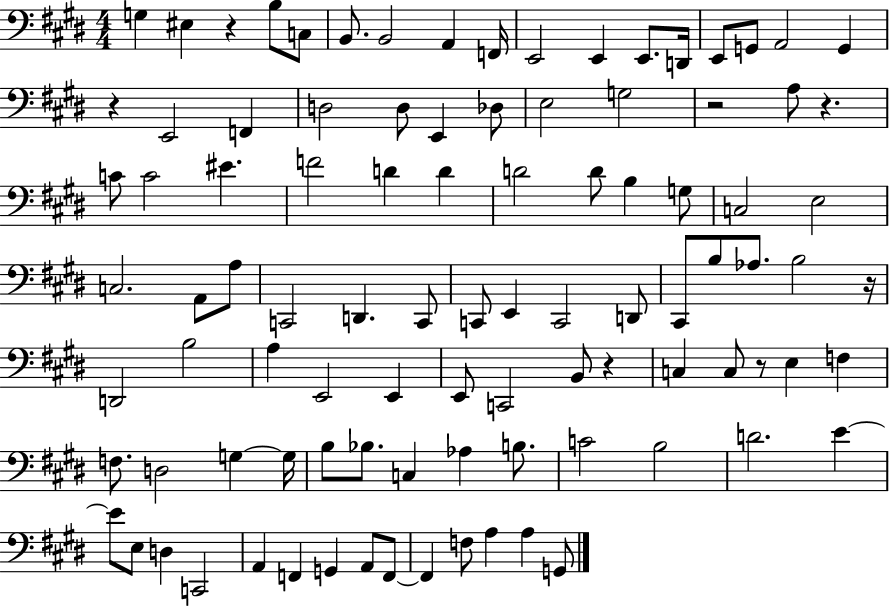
X:1
T:
M:4/4
L:1/8
K:E clef=bass
=G,2 ^E,2 z2 B, =C, | B,,3/2 B,,4 A,,2 =F,,/2 | E,,4 E,,2 E,,3/2 =D,,/2 | E,, =G,, A,,4 =G,,2 |
z2 E,,4 =F,,2 | =D,4 =D, E,,2 _D, | E,4 =G,4 | z4 A, z3 |
=C =C4 ^E3 | =F4 =D2 =D2 | =D4 =D B,2 =G, | =C,4 E,4 |
=C,6 A,, A, | =C,,4 =D,,3 =C,, | =C,, E,,2 =C,,4 =D,, | C,, B, _A,3/2 B,4 z/2 |
=D,,4 B,4 | A,2 E,,4 E,,2 | E,, =C,,4 B,, z2 | =C,2 =C, z E,2 =F,2 |
=F,3/2 =D,4 =G,2- =G,/2 | B, _B,3/2 =C,2 _A,2 =B,3/2 | =C4 B,4 | =D6 E2- |
E E, =D,2 =C,,4 | A,,2 =F,,2 =G,,2 A,, =F,,- | =F,,2 =F, A,2 A,2 =G,, |]